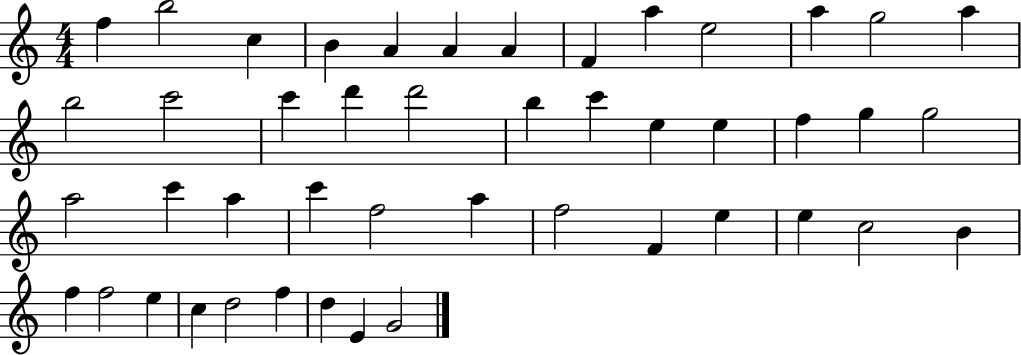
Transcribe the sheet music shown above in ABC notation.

X:1
T:
M:4/4
L:1/8
K:C
f2 b4 c2 | B2 A2 A2 A2 | F2 a2 e4 | a2 g4 a2 |
b4 c'4 | c'2 d'2 d'4 | b2 c'2 e2 e2 | f2 g2 g4 |
a4 c'2 a2 | c'2 f4 a2 | f4 F2 e2 | e2 c4 B2 |
f2 f4 e2 | c2 d4 f2 | d2 E2 G4 |]